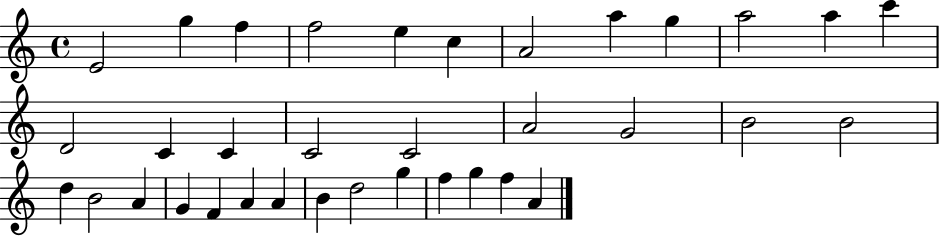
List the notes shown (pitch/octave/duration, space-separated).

E4/h G5/q F5/q F5/h E5/q C5/q A4/h A5/q G5/q A5/h A5/q C6/q D4/h C4/q C4/q C4/h C4/h A4/h G4/h B4/h B4/h D5/q B4/h A4/q G4/q F4/q A4/q A4/q B4/q D5/h G5/q F5/q G5/q F5/q A4/q